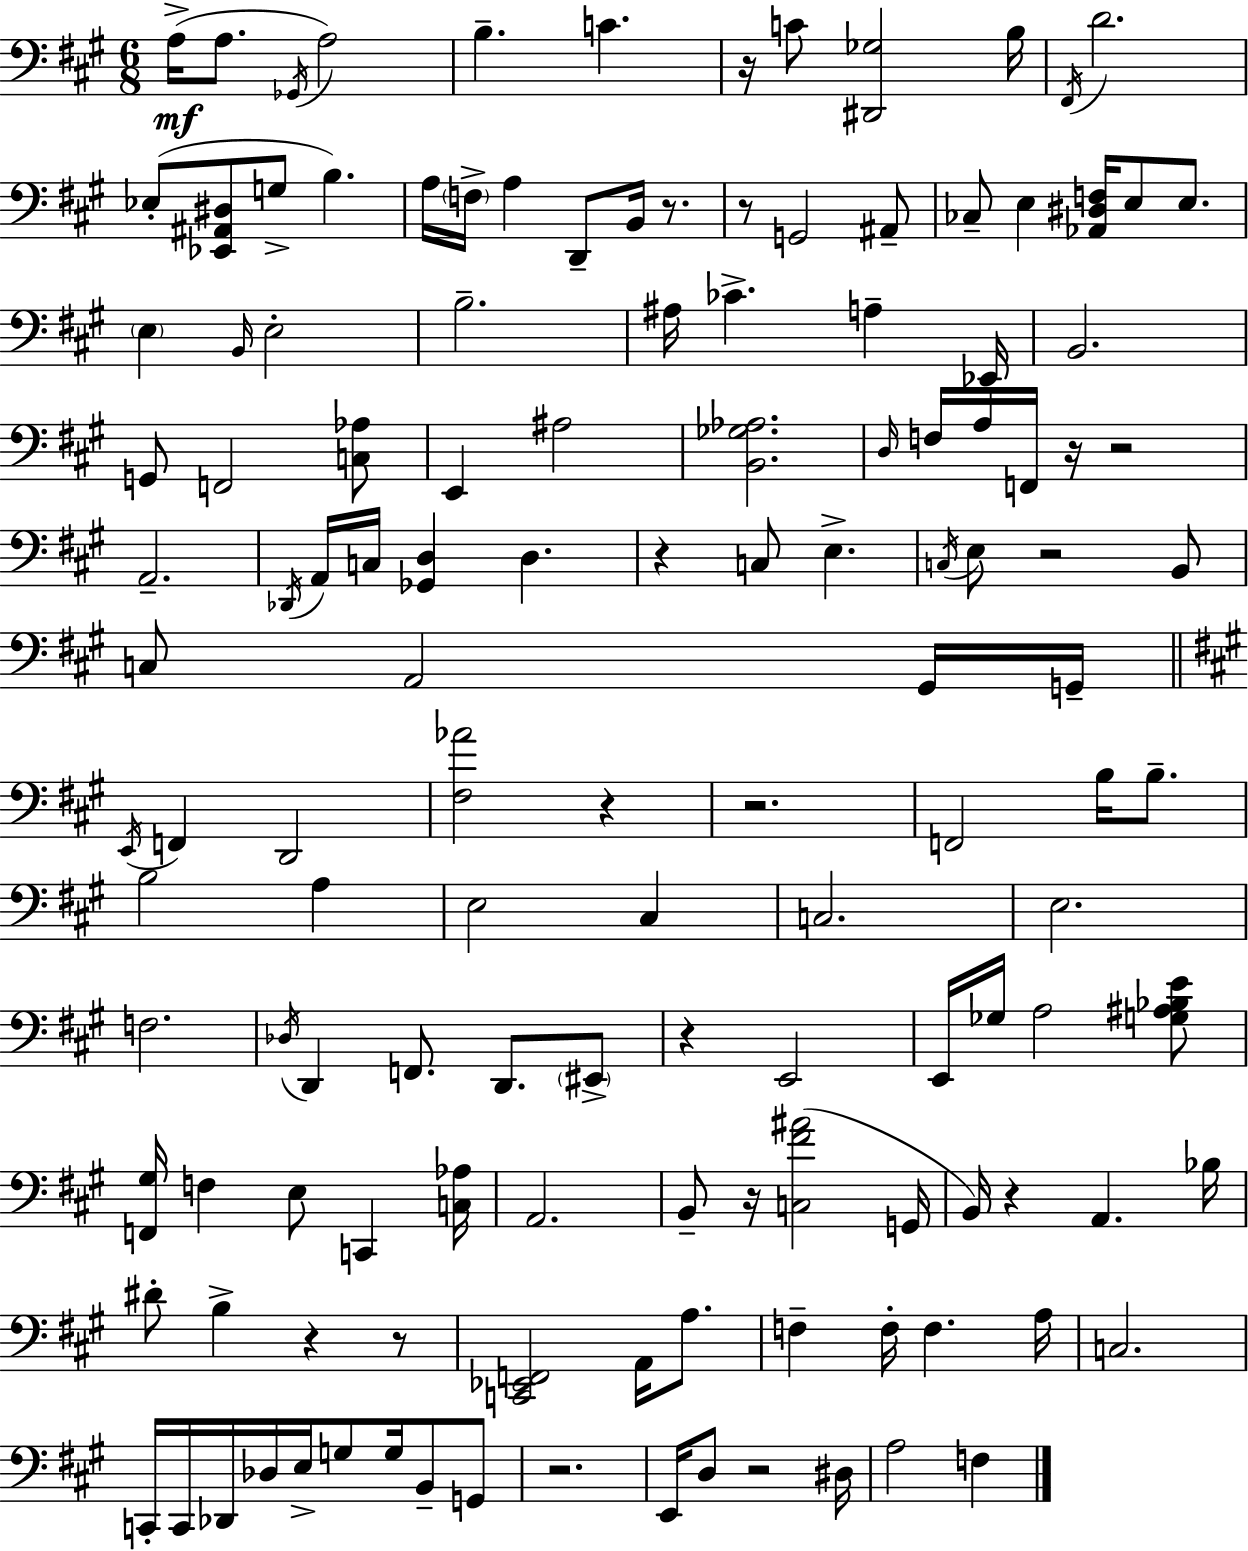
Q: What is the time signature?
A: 6/8